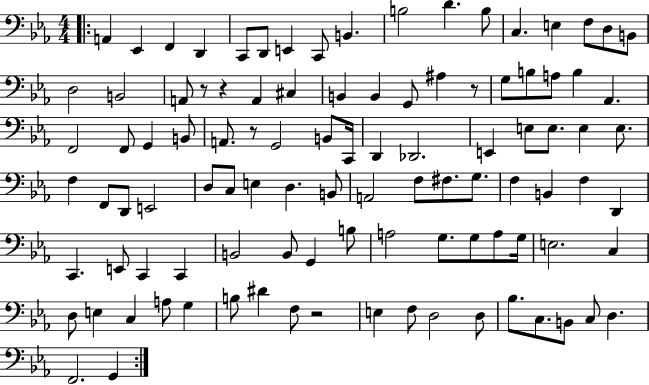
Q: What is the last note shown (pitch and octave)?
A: G2